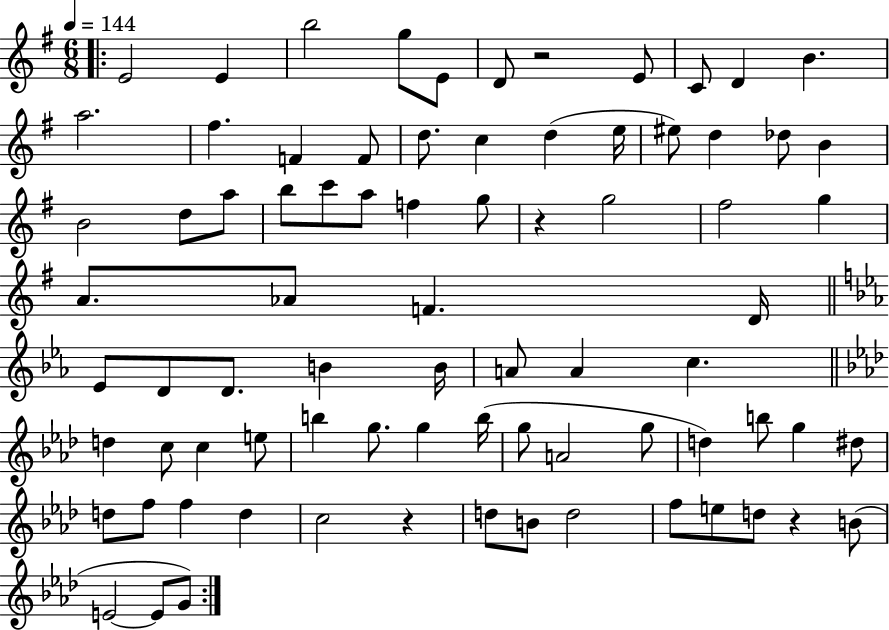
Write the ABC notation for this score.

X:1
T:
M:6/8
L:1/8
Q:1/4=144
K:G
|: E4 E2 | b4 g E | D z4 E | C D2 B3 |
a6 | f3 =F2 =F | d3/2 c2 (d2 e/2 | ^e) d2 _d B2 |
B4 d a | b c' a =f2 g | z2 g4 | f4 g2 |
A3/2 _A =F3 D/2 ||
K:Eb
E D D3/2 =B2 =B/2 | =A =A2 c3 ||
K:Fm
=d2 c c2 =e | =b2 g3/2 g2 (=b/2 | g =A4 g | =d2) =b g2 ^d |
=d f f2 =d2 | c4 z2 | =d =B =d4 | f =e =d z2 (=B |
=E4- =E G) :|